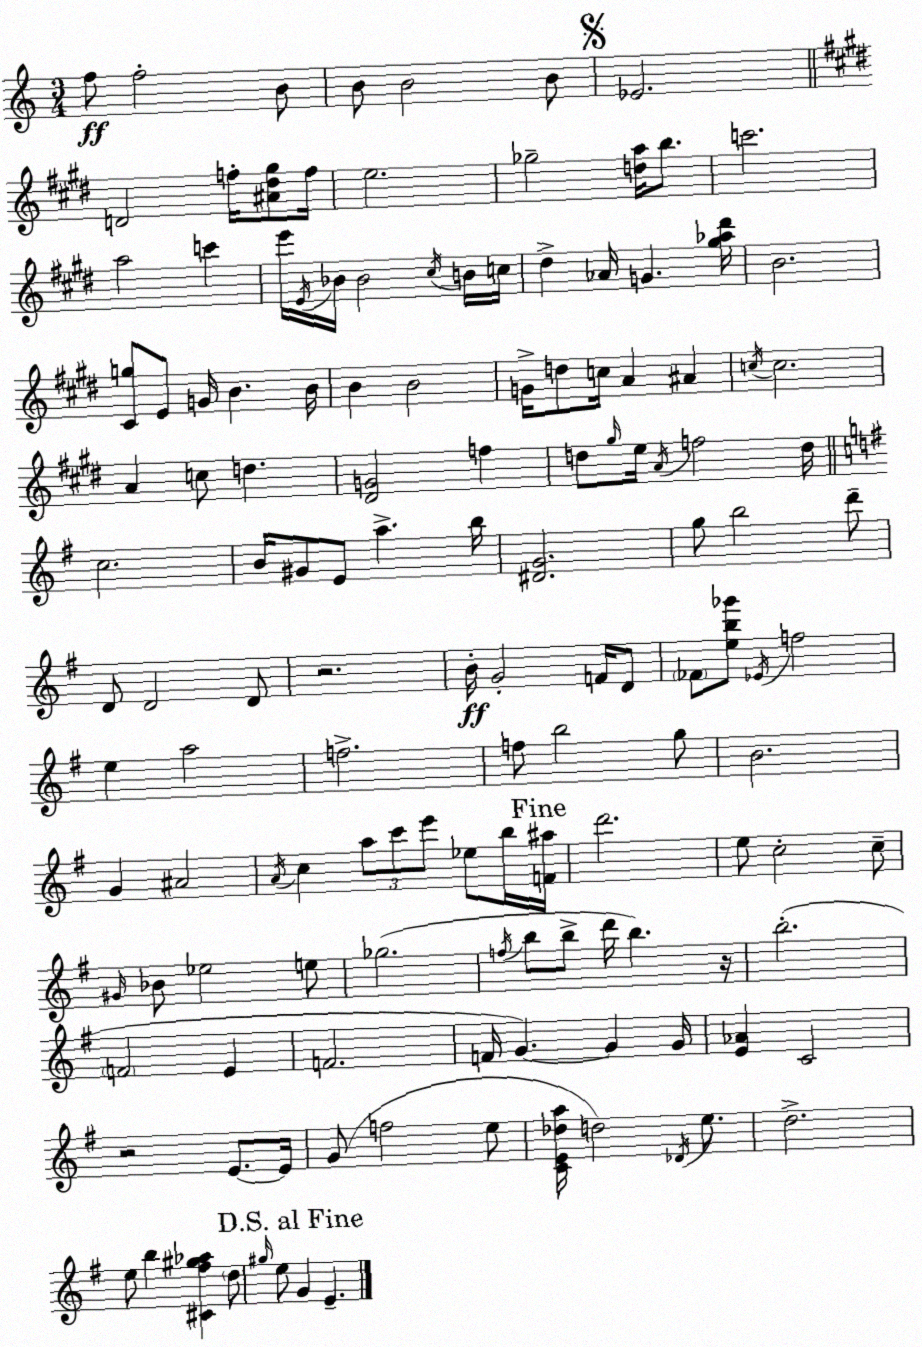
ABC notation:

X:1
T:
M:3/4
L:1/8
K:Am
!ff!f .f4 B | B B4 B !segno!| _E6 ||
K:E
=D4 .=f/2 [^A^dg] =f/2 | e6 | !tenuto!_g4 [=da]/2 b3/2 | =c'6 |
a4 =c'2 | e'/2 {/E/2} _B/2 _B4 {/c/2} =B/2 =c/2 | !accent!d2 _A/2 =G3 [^g_ad']/2 | B6 |
[C=g] E =G/2 B3 B/2 | B2 B4 | !accent!=G/2 =d =c/2 A2 ^A2 | {/=c/2} =c6 |
A2 =c =d3 | [D=G]4 =f2 | =d {g/2} e/2 {/A/2} =f4 =d/2 ||
K:Em
c6 | B/2 ^G E !accent!a3 b/2 | [^DG]6 | g b4 !tenuto!d' |
D D4 D | z6 | !ff!.B/2 .G4 =F/2 D | _F [eb_g'] {/_E/2} =f4 |
e2 a4 | !accent!=f6 | =f b4 g | B6 |
G2 ^A4 | {/A/2} c2 (3a c' e' _e b/2 [=F^a]/2 "^Fine"| d'6 | e .c4 !tenuto!c |
{^G/2} _B _e4 =e | (_g6 | {/=f/2} b !accent!b d'/2 b3) z/2 | (.b6 |
=F4 E2 | =F6 | =F/2 G3-) G2 G/2 | [E_A]2 C4 |
z4 E3/2- E/2 | (G =f4 e | [CE_da]/2 =d4) {/_D/2} e3/2 | !accent!d6 |
e b2 [^Cf^g_a]2 d | {^g/2} e =G2 !tenuto!E3 "^D.S. al Fine"|]